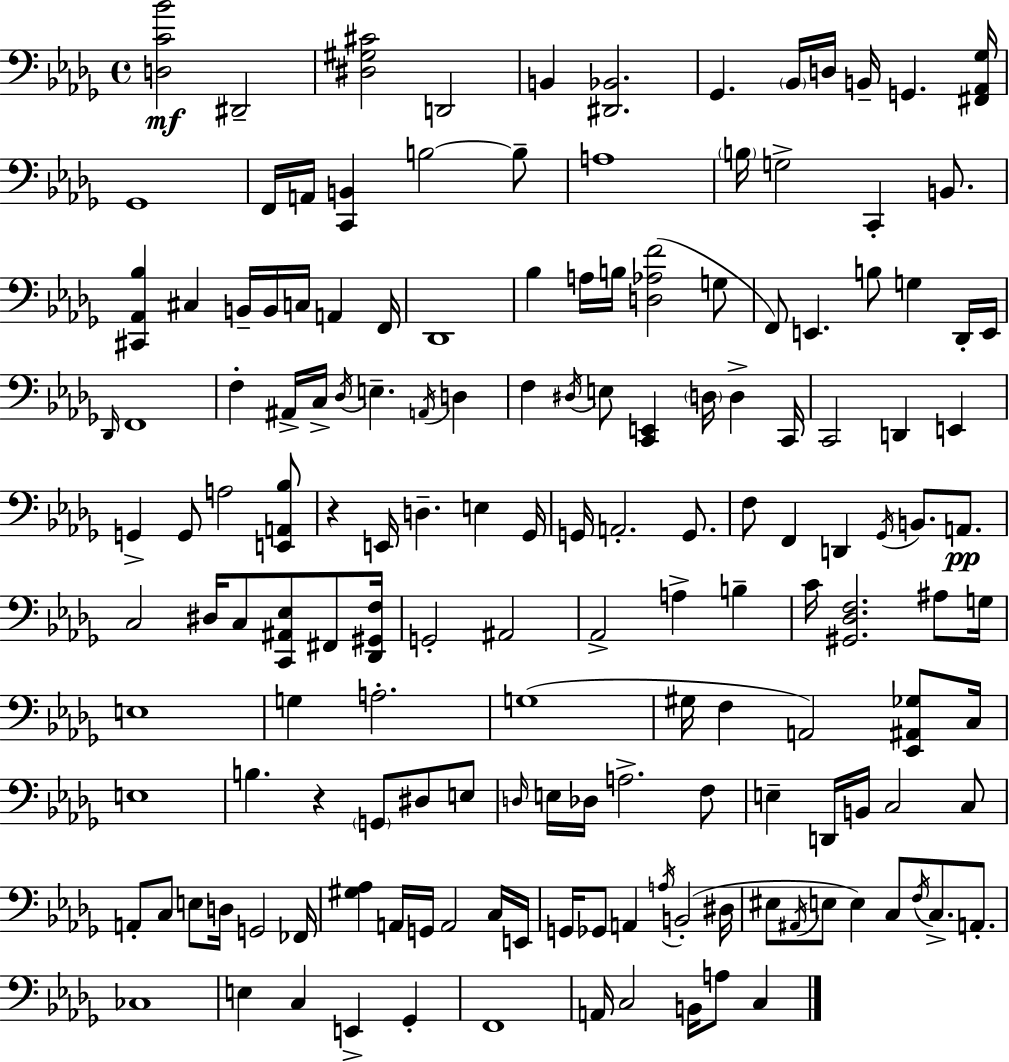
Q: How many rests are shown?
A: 2